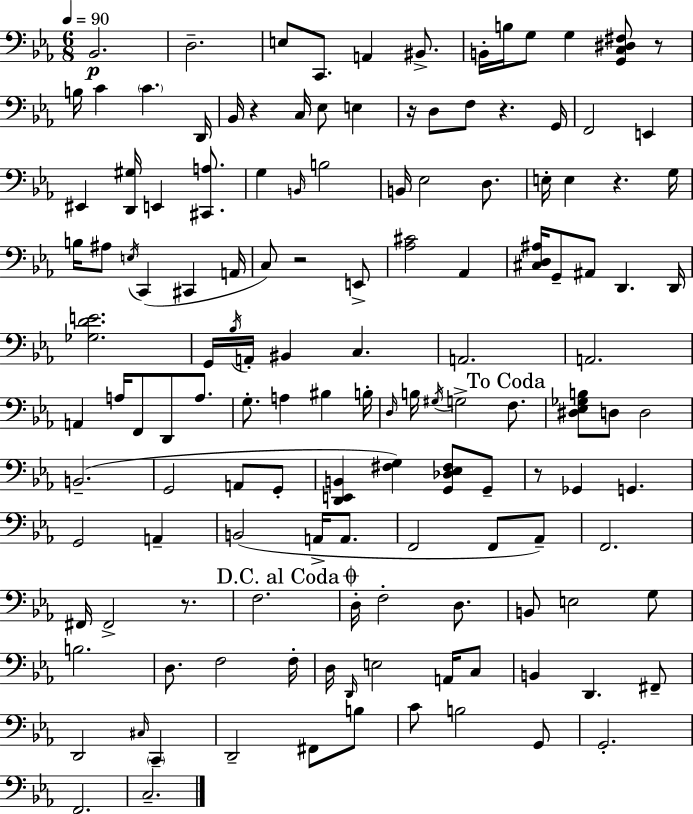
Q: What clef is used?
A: bass